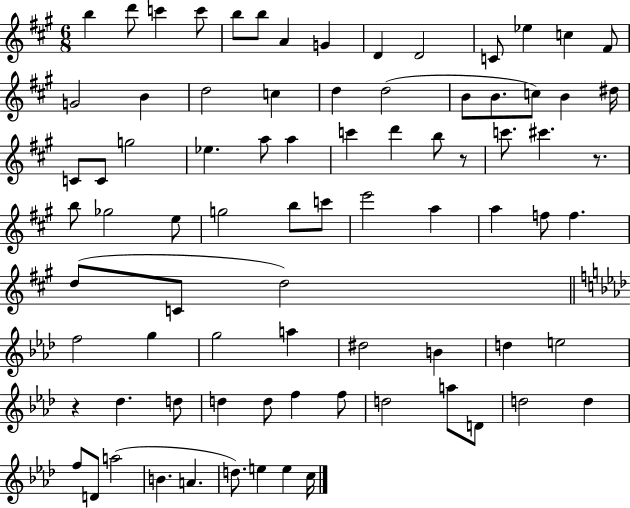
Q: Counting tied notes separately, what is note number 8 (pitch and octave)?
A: G4